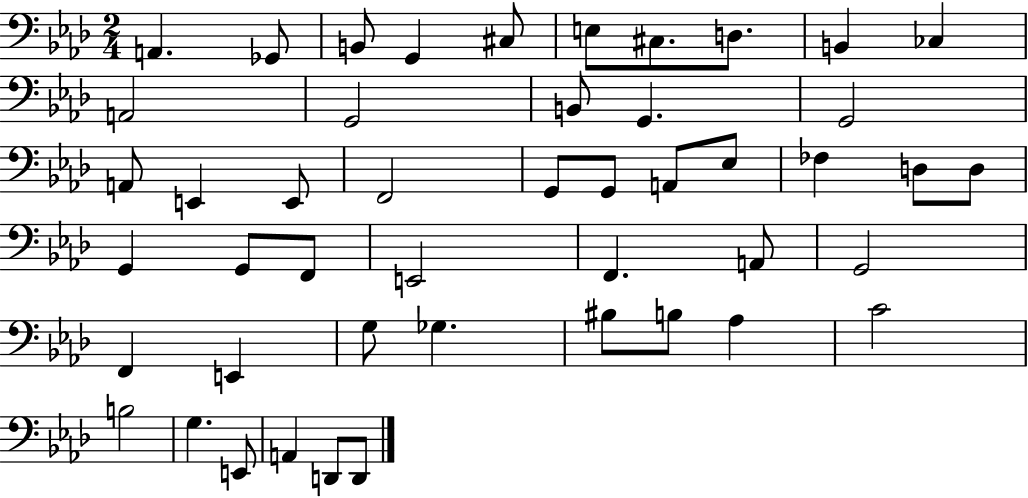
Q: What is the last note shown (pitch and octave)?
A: D2